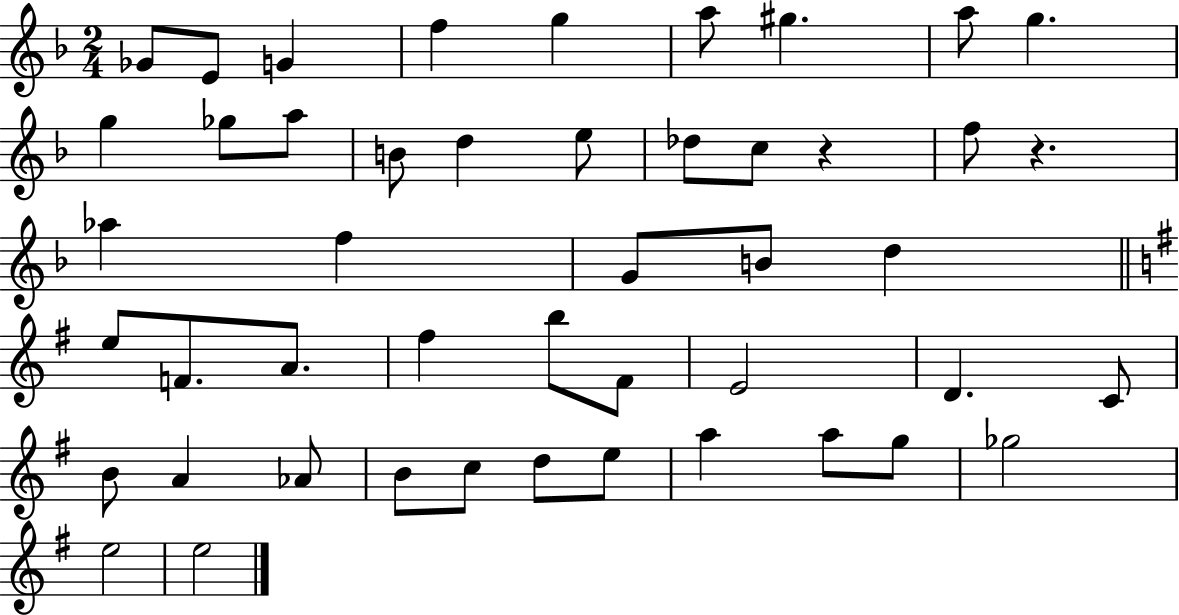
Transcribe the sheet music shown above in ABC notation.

X:1
T:
M:2/4
L:1/8
K:F
_G E =G2 | f2 g2 | a ^g3 | a g3 |
g2 _g a | =B d2 e | _d c z2 | f z3 |
_a2 f2 | G =B d2 ||
K:G
e =F3/2 A3/2 | f2 b F | E4 | D3 C |
B A2 _A | B c d e | a2 a g | _g4 |
e4 | e4 |]